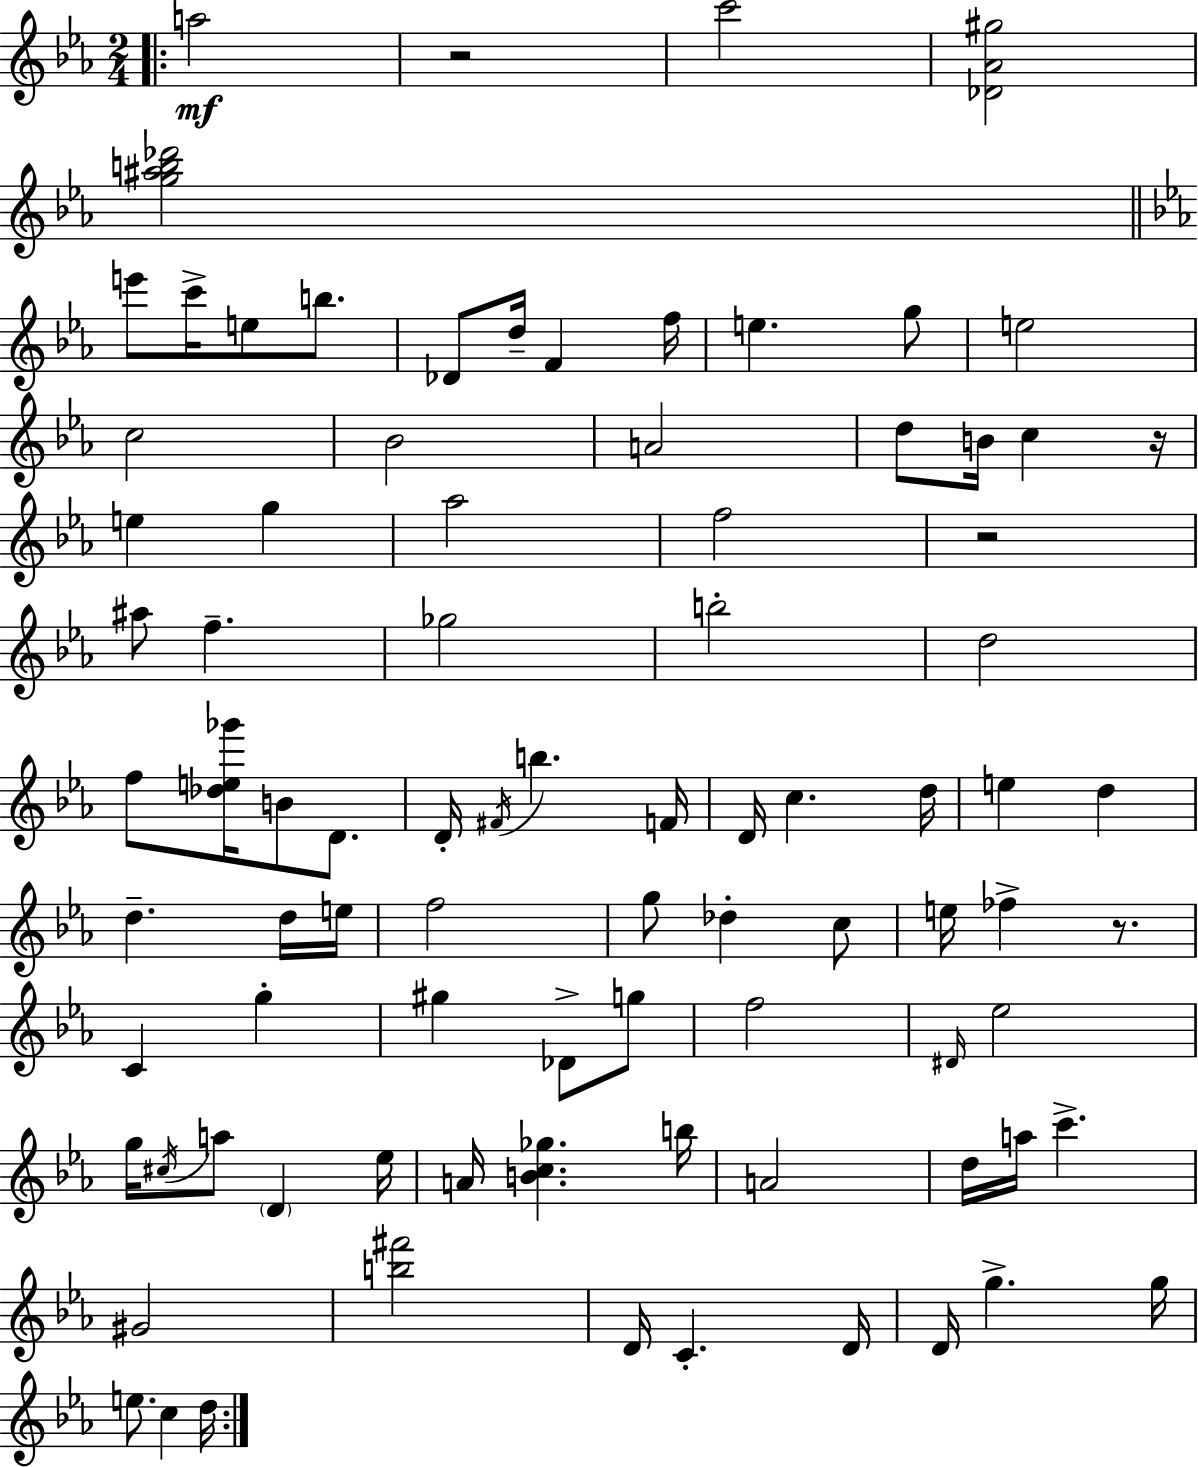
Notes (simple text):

A5/h R/h C6/h [Db4,Ab4,G#5]/h [G5,A#5,B5,Db6]/h E6/e C6/s E5/e B5/e. Db4/e D5/s F4/q F5/s E5/q. G5/e E5/h C5/h Bb4/h A4/h D5/e B4/s C5/q R/s E5/q G5/q Ab5/h F5/h R/h A#5/e F5/q. Gb5/h B5/h D5/h F5/e [Db5,E5,Gb6]/s B4/e D4/e. D4/s {F#4/s} B5/q. F4/s D4/s C5/q. D5/s E5/q D5/q D5/q. D5/s E5/s F5/h G5/e Db5/q C5/e E5/s Fb5/q R/e. C4/q G5/q G#5/q Db4/e G5/e F5/h {D#4/s} Eb5/h G5/s {C#5/s} A5/e D4/q Eb5/s A4/s [B4,C5,Gb5]/q. B5/s A4/h D5/s A5/s C6/q. G#4/h [B5,F#6]/h D4/s C4/q. D4/s D4/s G5/q. G5/s E5/e. C5/q D5/s